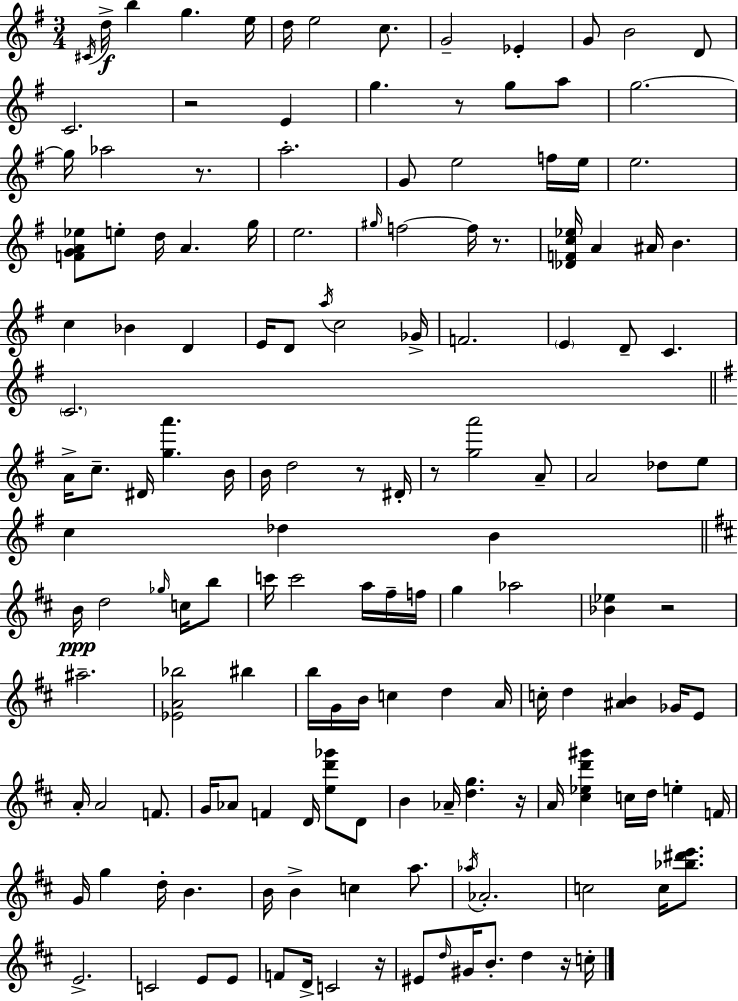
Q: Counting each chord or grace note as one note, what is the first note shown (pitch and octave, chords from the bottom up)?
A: C#4